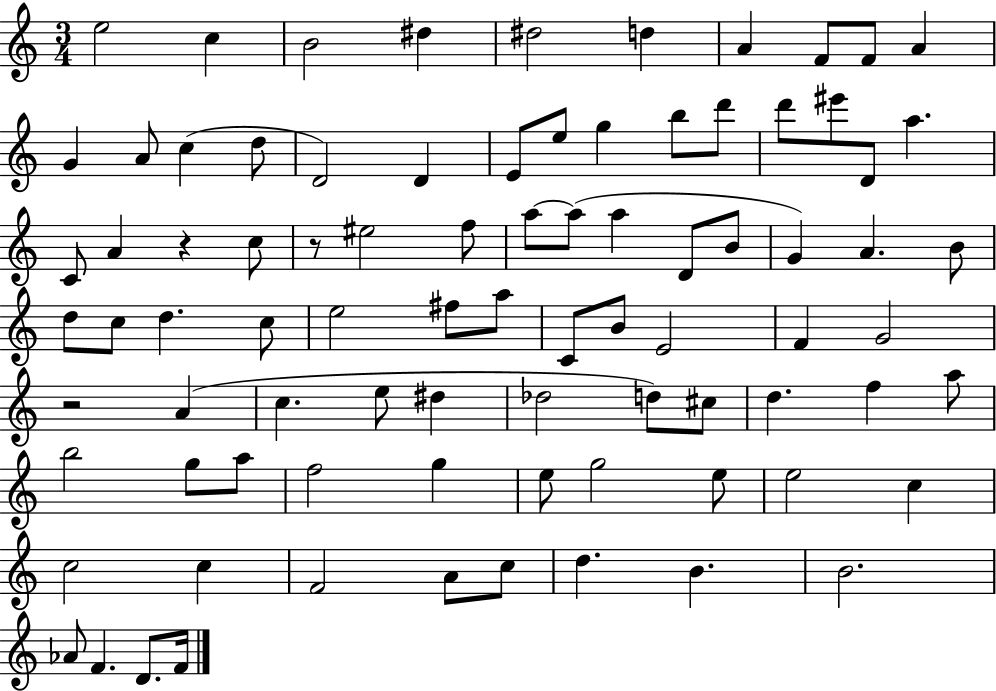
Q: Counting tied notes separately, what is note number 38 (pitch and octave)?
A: B4